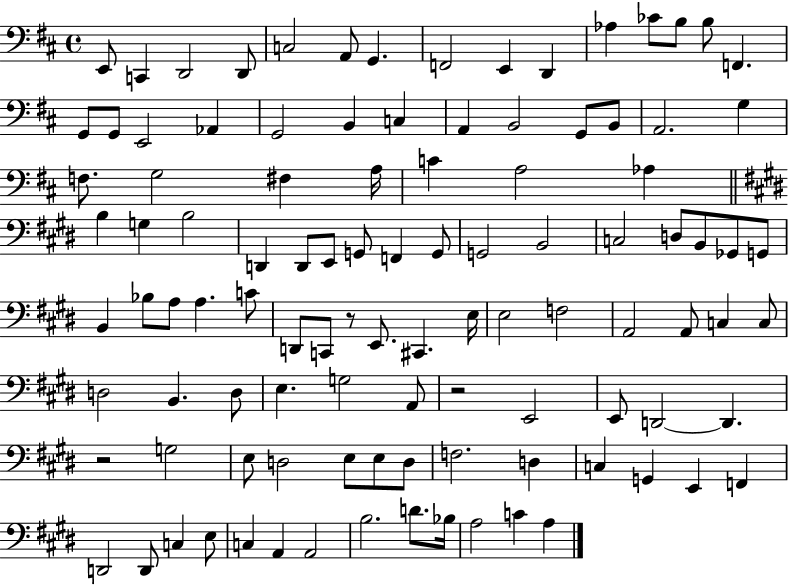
E2/e C2/q D2/h D2/e C3/h A2/e G2/q. F2/h E2/q D2/q Ab3/q Cb4/e B3/e B3/e F2/q. G2/e G2/e E2/h Ab2/q G2/h B2/q C3/q A2/q B2/h G2/e B2/e A2/h. G3/q F3/e. G3/h F#3/q A3/s C4/q A3/h Ab3/q B3/q G3/q B3/h D2/q D2/e E2/e G2/e F2/q G2/e G2/h B2/h C3/h D3/e B2/e Gb2/e G2/e B2/q Bb3/e A3/e A3/q. C4/e D2/e C2/e R/e E2/e. C#2/q. E3/s E3/h F3/h A2/h A2/e C3/q C3/e D3/h B2/q. D3/e E3/q. G3/h A2/e R/h E2/h E2/e D2/h D2/q. R/h G3/h E3/e D3/h E3/e E3/e D3/e F3/h. D3/q C3/q G2/q E2/q F2/q D2/h D2/e C3/q E3/e C3/q A2/q A2/h B3/h. D4/e. Bb3/s A3/h C4/q A3/q